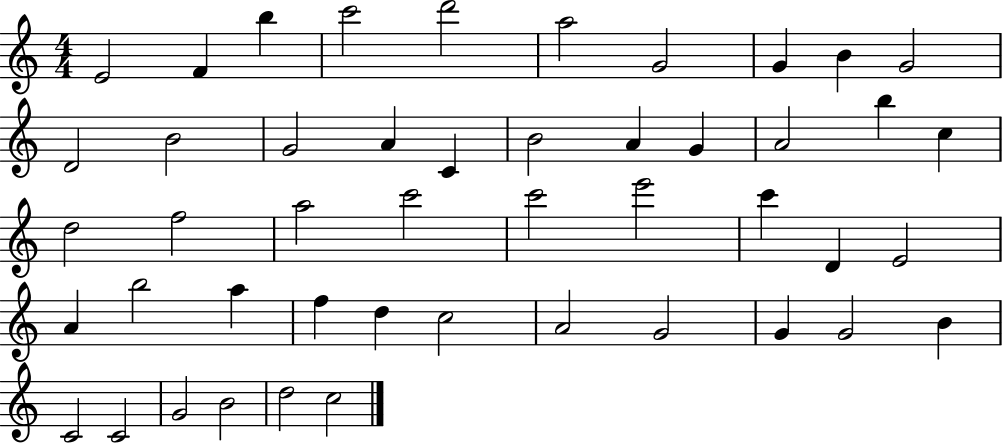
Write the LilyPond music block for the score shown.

{
  \clef treble
  \numericTimeSignature
  \time 4/4
  \key c \major
  e'2 f'4 b''4 | c'''2 d'''2 | a''2 g'2 | g'4 b'4 g'2 | \break d'2 b'2 | g'2 a'4 c'4 | b'2 a'4 g'4 | a'2 b''4 c''4 | \break d''2 f''2 | a''2 c'''2 | c'''2 e'''2 | c'''4 d'4 e'2 | \break a'4 b''2 a''4 | f''4 d''4 c''2 | a'2 g'2 | g'4 g'2 b'4 | \break c'2 c'2 | g'2 b'2 | d''2 c''2 | \bar "|."
}